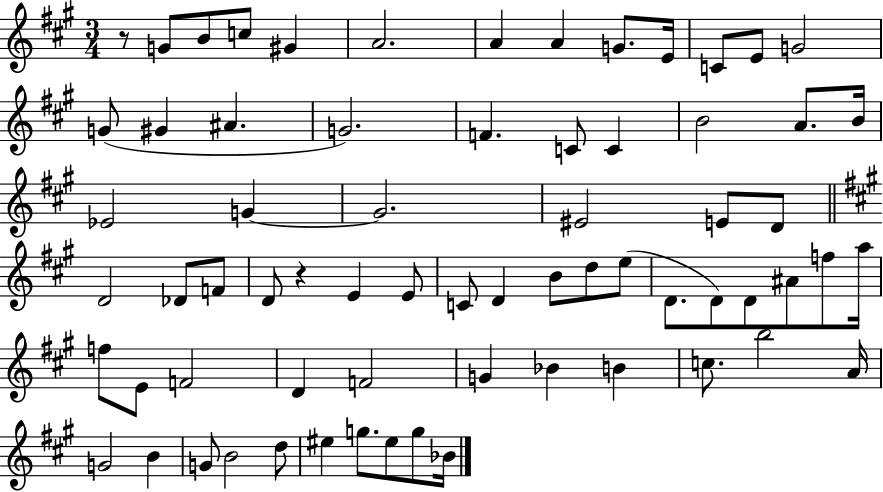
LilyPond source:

{
  \clef treble
  \numericTimeSignature
  \time 3/4
  \key a \major
  r8 g'8 b'8 c''8 gis'4 | a'2. | a'4 a'4 g'8. e'16 | c'8 e'8 g'2 | \break g'8( gis'4 ais'4. | g'2.) | f'4. c'8 c'4 | b'2 a'8. b'16 | \break ees'2 g'4~ | g'2. | eis'2 e'8 d'8 | \bar "||" \break \key a \major d'2 des'8 f'8 | d'8 r4 e'4 e'8 | c'8 d'4 b'8 d''8 e''8( | d'8. d'8) d'8 ais'8 f''8 a''16 | \break f''8 e'8 f'2 | d'4 f'2 | g'4 bes'4 b'4 | c''8. b''2 a'16 | \break g'2 b'4 | g'8 b'2 d''8 | eis''4 g''8. eis''8 g''8 bes'16 | \bar "|."
}